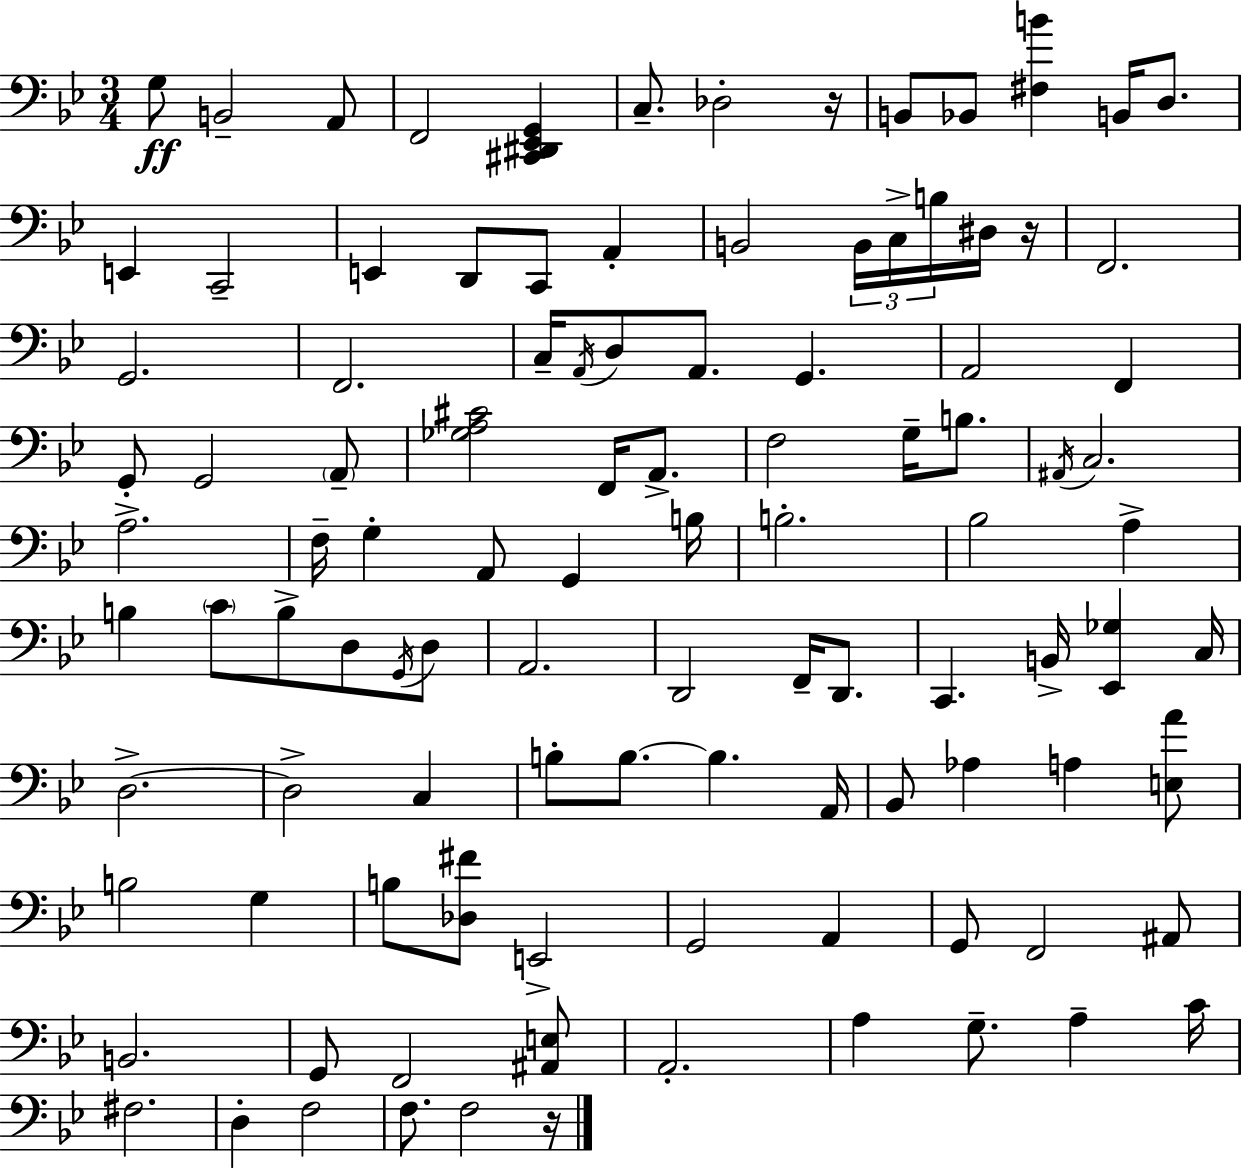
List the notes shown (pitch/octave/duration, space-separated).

G3/e B2/h A2/e F2/h [C#2,D#2,Eb2,G2]/q C3/e. Db3/h R/s B2/e Bb2/e [F#3,B4]/q B2/s D3/e. E2/q C2/h E2/q D2/e C2/e A2/q B2/h 3(B2/s C3/s B3/s) D#3/s R/s F2/h. G2/h. F2/h. C3/s {A2/s} D3/e A2/e. G2/q. A2/h F2/q G2/e G2/h A2/e [Gb3,A3,C#4]/h F2/s A2/e. F3/h G3/s B3/e. {A#2/s} C3/h. A3/h. F3/s G3/q A2/e G2/q B3/s B3/h. Bb3/h A3/q B3/q C4/e B3/e D3/e {G2/s} D3/e A2/h. D2/h F2/s D2/e. C2/q. B2/s [Eb2,Gb3]/q C3/s D3/h. D3/h C3/q B3/e B3/e. B3/q. A2/s Bb2/e Ab3/q A3/q [E3,A4]/e B3/h G3/q B3/e [Db3,F#4]/e E2/h G2/h A2/q G2/e F2/h A#2/e B2/h. G2/e F2/h [A#2,E3]/e A2/h. A3/q G3/e. A3/q C4/s F#3/h. D3/q F3/h F3/e. F3/h R/s